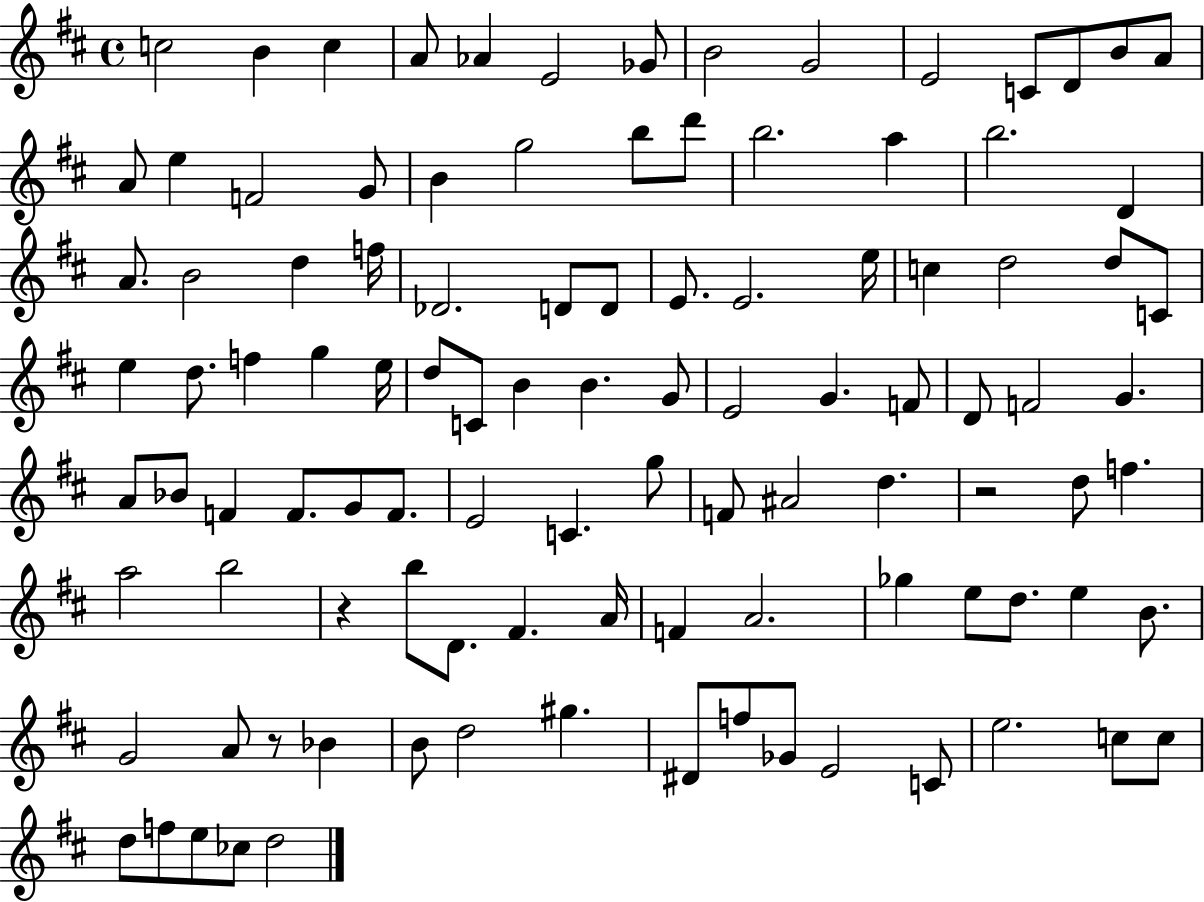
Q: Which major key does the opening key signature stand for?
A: D major